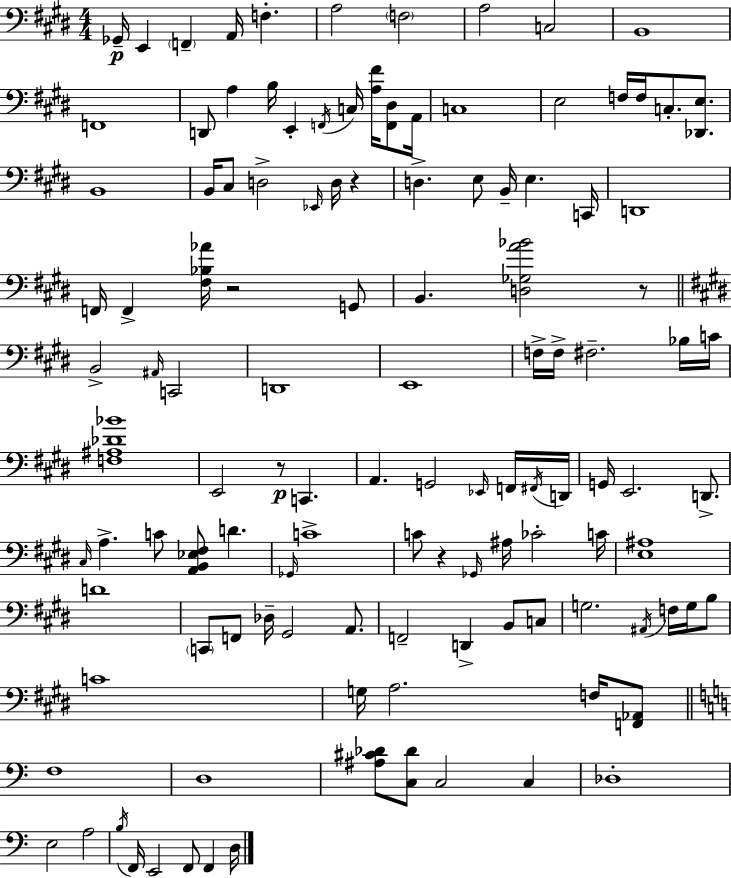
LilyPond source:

{
  \clef bass
  \numericTimeSignature
  \time 4/4
  \key e \major
  ges,16--\p e,4 \parenthesize f,4-- a,16 f4.-. | a2 \parenthesize f2 | a2 c2 | b,1 | \break f,1 | d,8 a4 b16 e,4-. \acciaccatura { f,16 } c16 <a fis'>16 <f, dis>8 a,16 | c1 | e2 f16 f16 c8.-. <des, e>8. | \break b,1 | b,16 cis8 d2-> \grace { ees,16 } d16 r4 | d4.-> e8 b,16-- e4. c,16 | d,1 | \break f,16 f,4-> <fis bes aes'>16 r2 g,8 | b,4. <d ges a' bes'>2 r8 | \bar "||" \break \key e \major b,2-> \grace { ais,16 } c,2 | d,1 | e,1 | f16-> f16-> fis2.-- bes16 c'16 | \break <f ais des' bes'>1 | e,2 r8\p c,4. | a,4. g,2 \grace { ees,16 } f,16 \acciaccatura { fis,16 } d,16 | g,16 e,2. d,8.-> | \break \grace { cis16 } a4.-> c'8 <a, b, ees fis>8 d'4. | \grace { ges,16 } c'1-> | c'8 r4 \grace { ges,16 } ais16 ces'2-. c'16 | <e ais>1 | \break d'1 | \parenthesize c,8 f,8 des16-- gis,2 a,8. | f,2-- d,4-> b,8 c8 | g2. \acciaccatura { ais,16 } f16 g16 b8 | \break c'1 | g16 a2. f16 <f, aes,>8 | \bar "||" \break \key c \major f1 | d1 | <ais cis' des'>8 <c des'>8 c2 c4 | des1-. | \break e2 a2 | \acciaccatura { b16 } f,16 e,2 f,8 f,4 d16 | \bar "|."
}